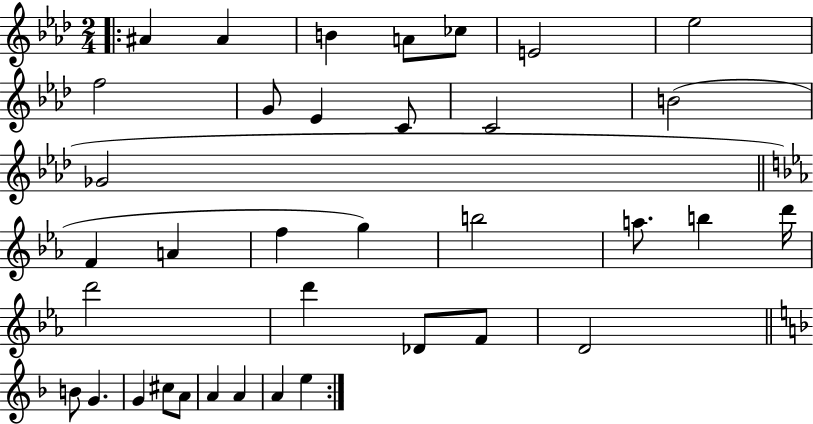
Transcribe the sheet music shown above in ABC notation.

X:1
T:
M:2/4
L:1/8
K:Ab
|: ^A2 ^A2 | =B2 =A _c | =E4 | e4 |
f4 | G E2 C | C4 | (=B4 |
_G4 ||
K:Cm
F2 =A2 | f2 g2) | =b4 | =a3/2 =b2 d'/2 |
d'4 | d'2 _D F | D4 ||
K:Dm
=B G3 | G2 ^c A | A2 A2 | A2 e2 :|